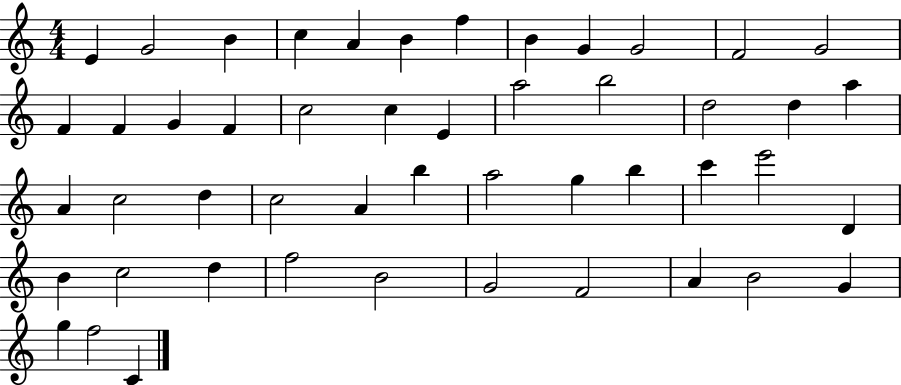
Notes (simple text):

E4/q G4/h B4/q C5/q A4/q B4/q F5/q B4/q G4/q G4/h F4/h G4/h F4/q F4/q G4/q F4/q C5/h C5/q E4/q A5/h B5/h D5/h D5/q A5/q A4/q C5/h D5/q C5/h A4/q B5/q A5/h G5/q B5/q C6/q E6/h D4/q B4/q C5/h D5/q F5/h B4/h G4/h F4/h A4/q B4/h G4/q G5/q F5/h C4/q